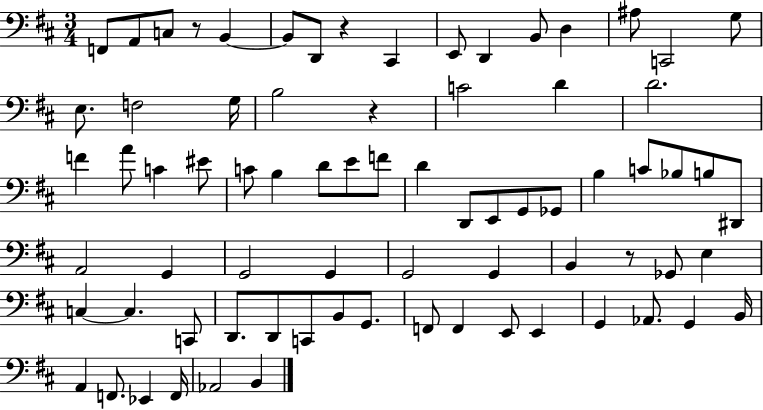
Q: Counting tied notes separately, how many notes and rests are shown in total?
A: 75